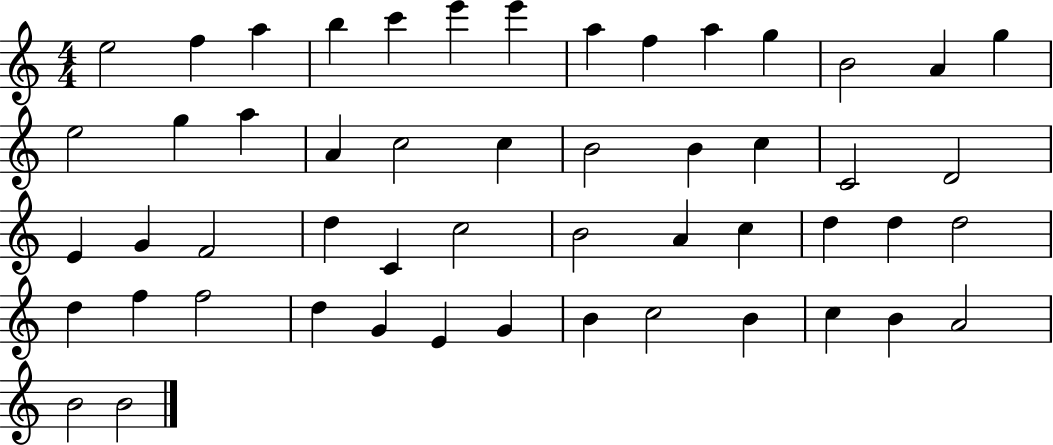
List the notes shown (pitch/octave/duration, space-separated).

E5/h F5/q A5/q B5/q C6/q E6/q E6/q A5/q F5/q A5/q G5/q B4/h A4/q G5/q E5/h G5/q A5/q A4/q C5/h C5/q B4/h B4/q C5/q C4/h D4/h E4/q G4/q F4/h D5/q C4/q C5/h B4/h A4/q C5/q D5/q D5/q D5/h D5/q F5/q F5/h D5/q G4/q E4/q G4/q B4/q C5/h B4/q C5/q B4/q A4/h B4/h B4/h